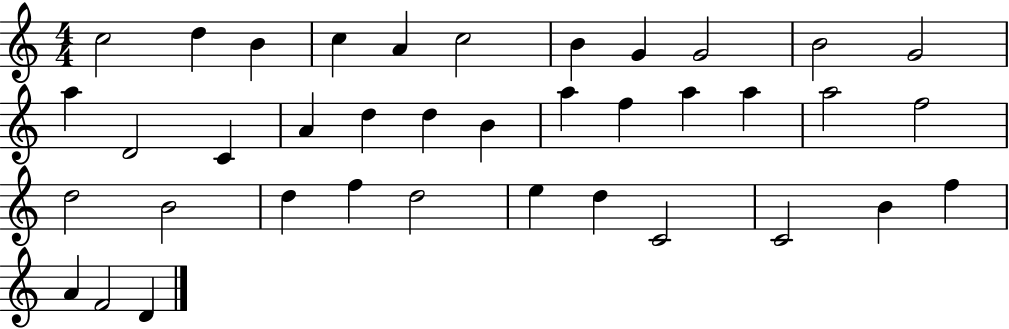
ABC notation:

X:1
T:
M:4/4
L:1/8
K:C
c4 d2 B2 | c2 A2 c4 | B2 G2 G4 | B4 G4 |
a2 D4 C2 | A2 d2 d2 B2 | a2 f2 a2 a2 | a4 f4 |
d4 B4 | d2 f2 d4 | e2 d2 C4 | C4 B2 f2 |
A2 F4 D2 |]